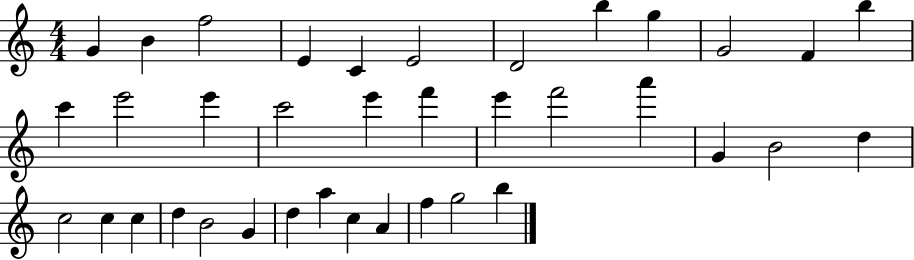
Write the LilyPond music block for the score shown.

{
  \clef treble
  \numericTimeSignature
  \time 4/4
  \key c \major
  g'4 b'4 f''2 | e'4 c'4 e'2 | d'2 b''4 g''4 | g'2 f'4 b''4 | \break c'''4 e'''2 e'''4 | c'''2 e'''4 f'''4 | e'''4 f'''2 a'''4 | g'4 b'2 d''4 | \break c''2 c''4 c''4 | d''4 b'2 g'4 | d''4 a''4 c''4 a'4 | f''4 g''2 b''4 | \break \bar "|."
}